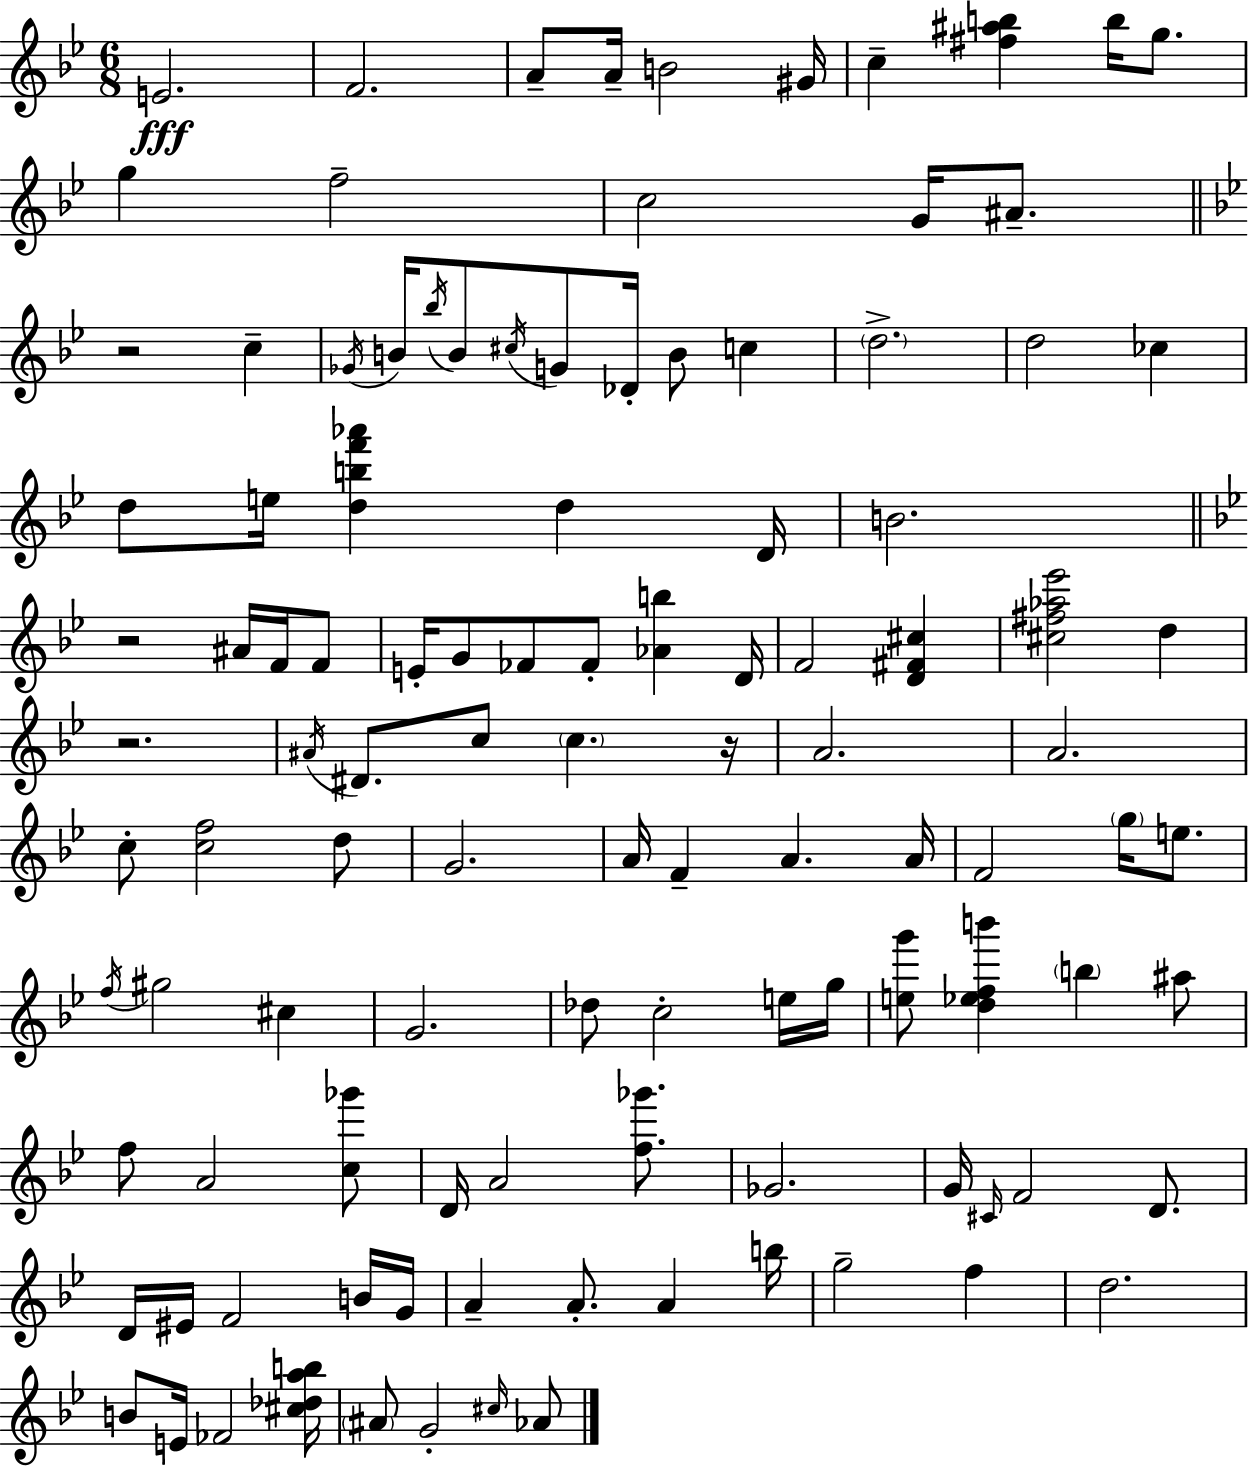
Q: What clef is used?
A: treble